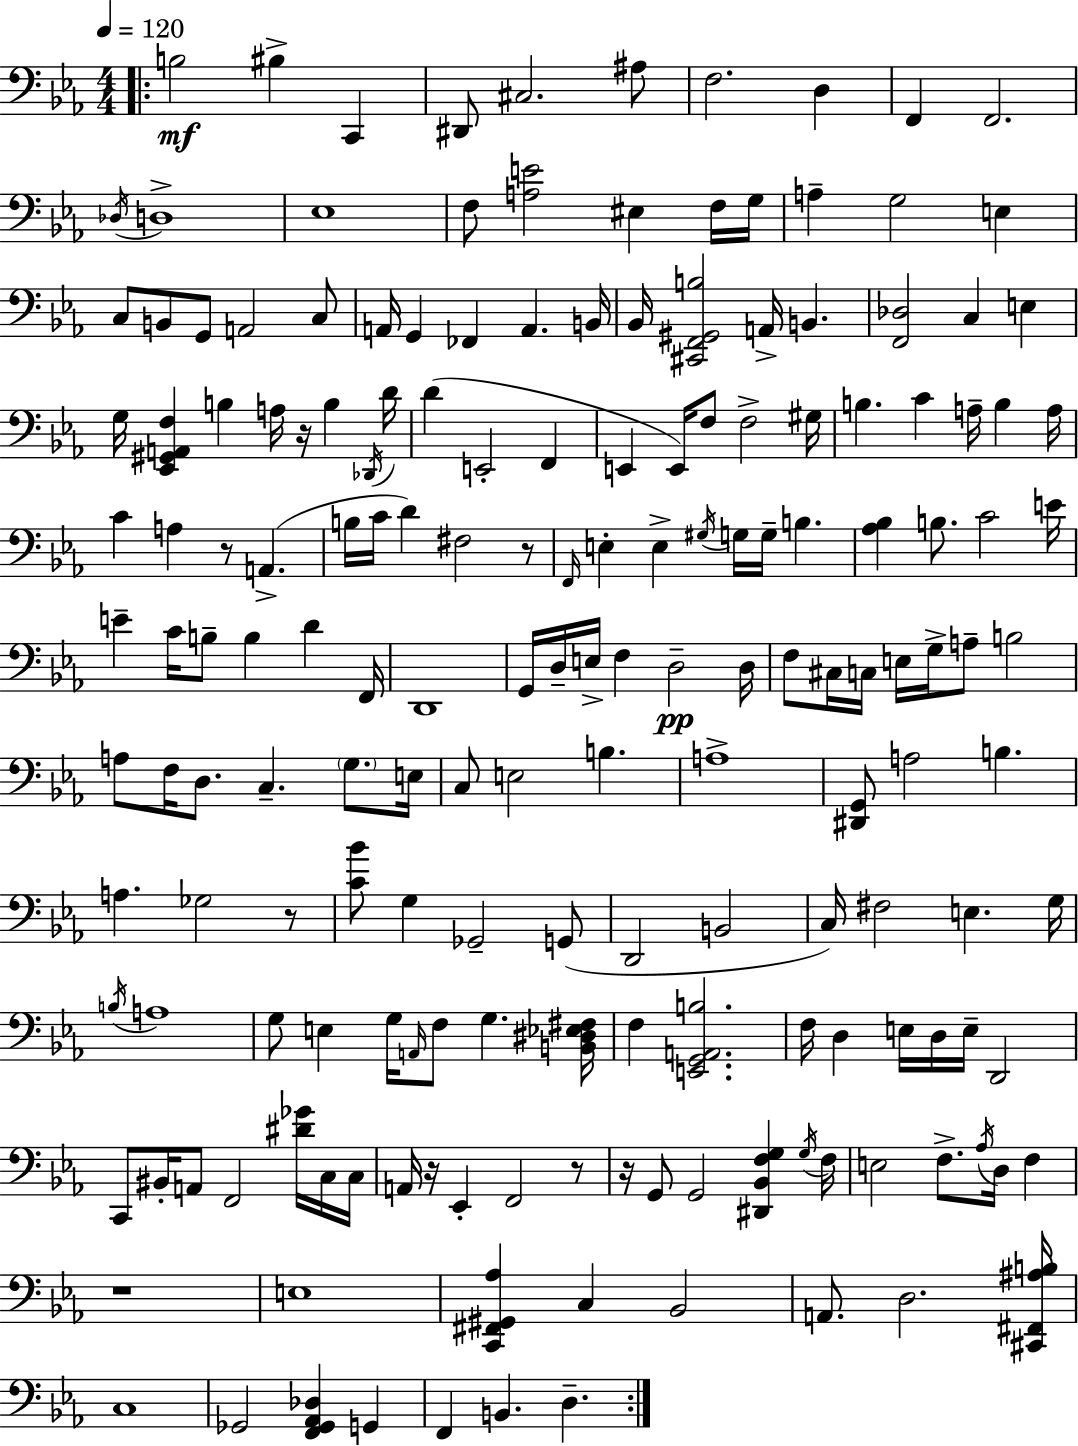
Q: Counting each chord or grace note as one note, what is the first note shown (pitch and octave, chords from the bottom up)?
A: B3